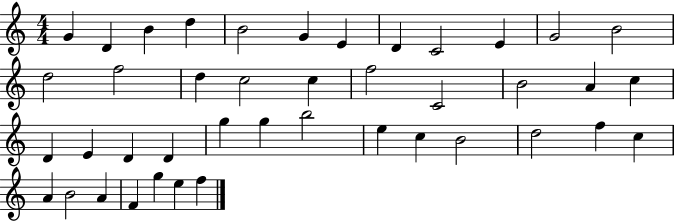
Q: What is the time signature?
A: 4/4